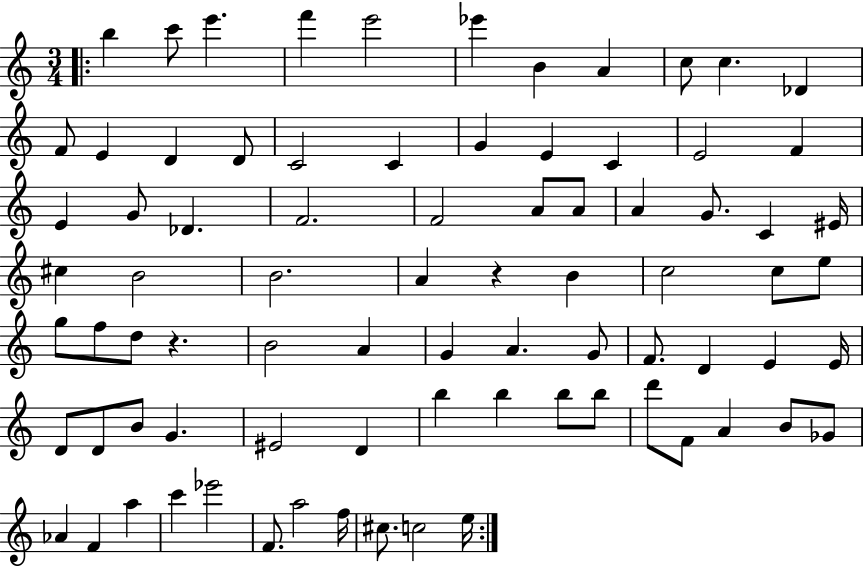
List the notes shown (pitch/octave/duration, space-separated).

B5/q C6/e E6/q. F6/q E6/h Eb6/q B4/q A4/q C5/e C5/q. Db4/q F4/e E4/q D4/q D4/e C4/h C4/q G4/q E4/q C4/q E4/h F4/q E4/q G4/e Db4/q. F4/h. F4/h A4/e A4/e A4/q G4/e. C4/q E#4/s C#5/q B4/h B4/h. A4/q R/q B4/q C5/h C5/e E5/e G5/e F5/e D5/e R/q. B4/h A4/q G4/q A4/q. G4/e F4/e. D4/q E4/q E4/s D4/e D4/e B4/e G4/q. E#4/h D4/q B5/q B5/q B5/e B5/e D6/e F4/e A4/q B4/e Gb4/e Ab4/q F4/q A5/q C6/q Eb6/h F4/e. A5/h F5/s C#5/e. C5/h E5/s